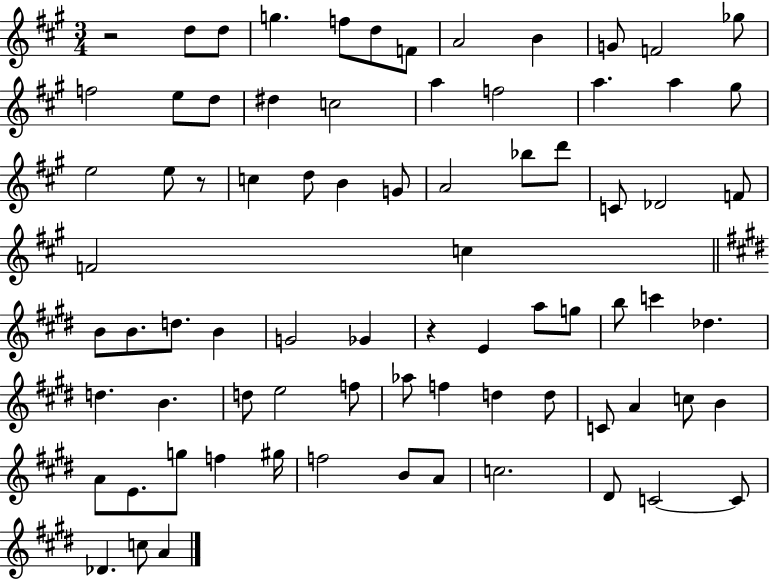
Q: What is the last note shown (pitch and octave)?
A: A4